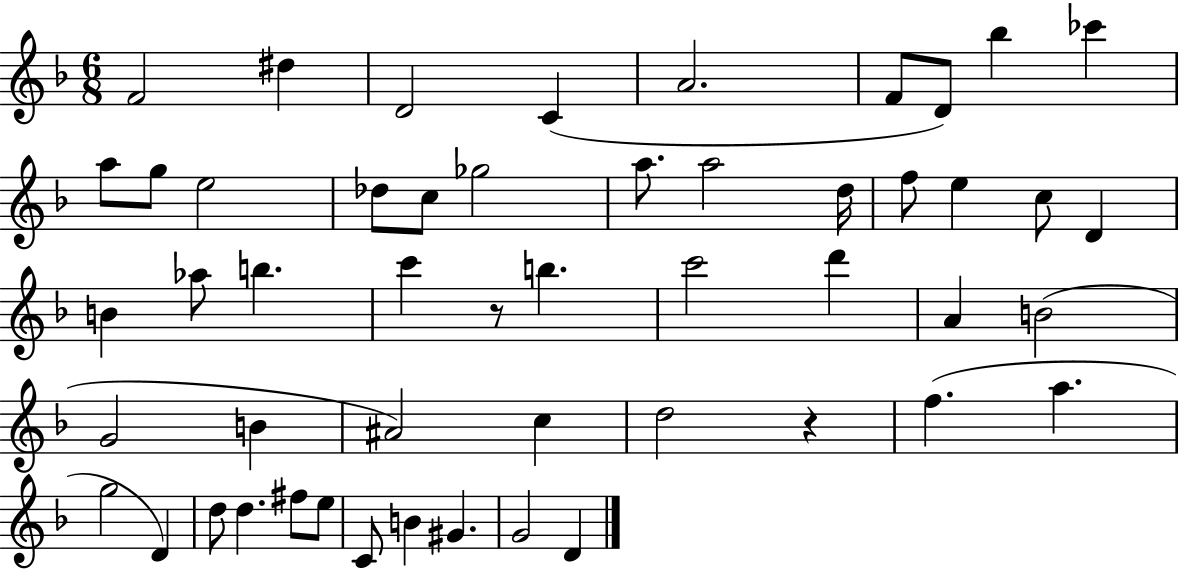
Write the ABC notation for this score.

X:1
T:
M:6/8
L:1/8
K:F
F4 ^d2 | D4 (C2 | A6 | F D) b2 _c'2 |
a g e4 | _d c _g4 | a3/2 a4 d/2 | f e2 c D2 |
=B2 _a =b3 | c'2 z =b3 | c'4 d'2 | A2 (=B4 |
G4 =B2 | ^A4) c2 | d4 z2 | (f3 a3 |
g4 D2) | d d3 ^f e | C =B2 ^G3 | G4 D2 |]